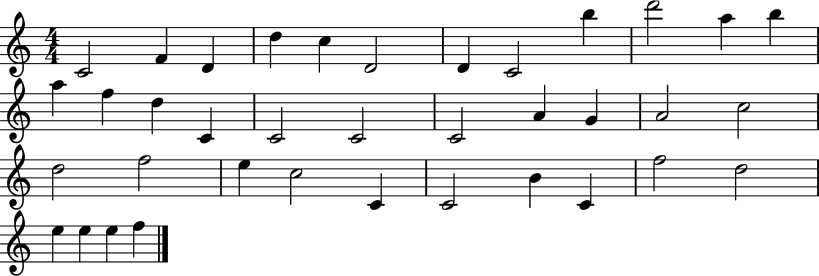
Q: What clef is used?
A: treble